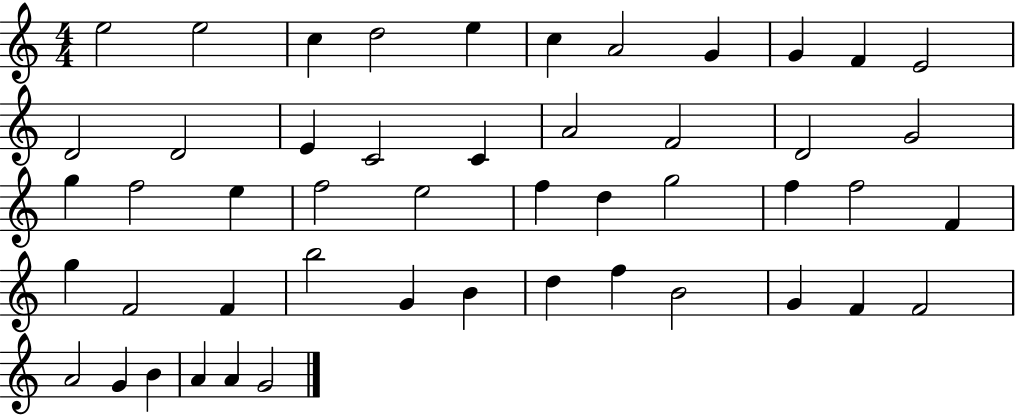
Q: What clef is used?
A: treble